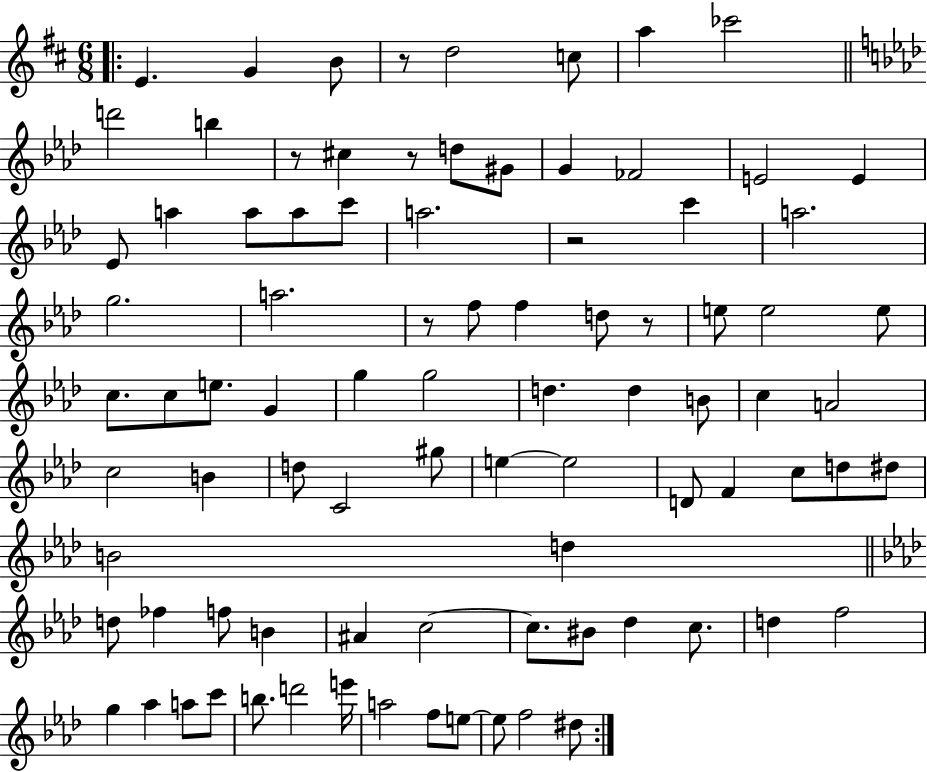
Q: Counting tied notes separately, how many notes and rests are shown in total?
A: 88